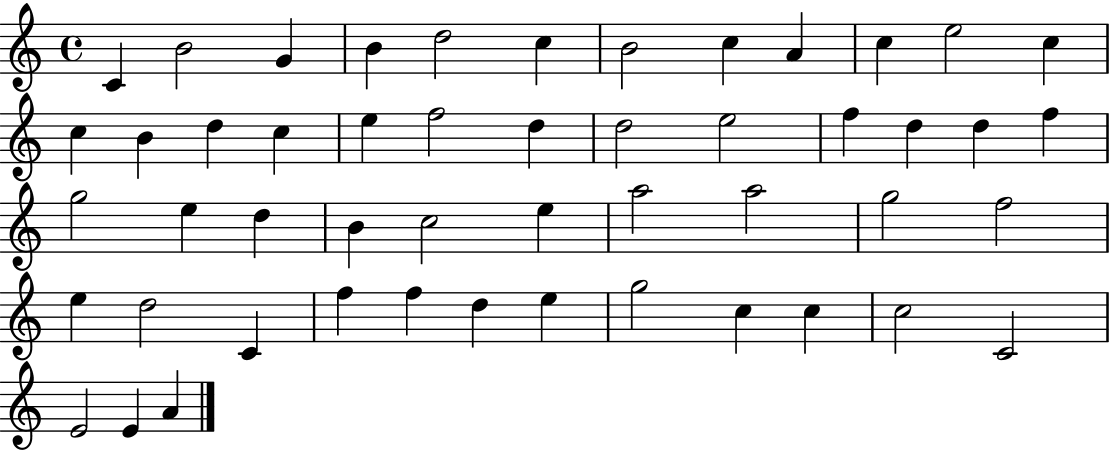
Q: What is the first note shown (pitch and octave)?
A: C4